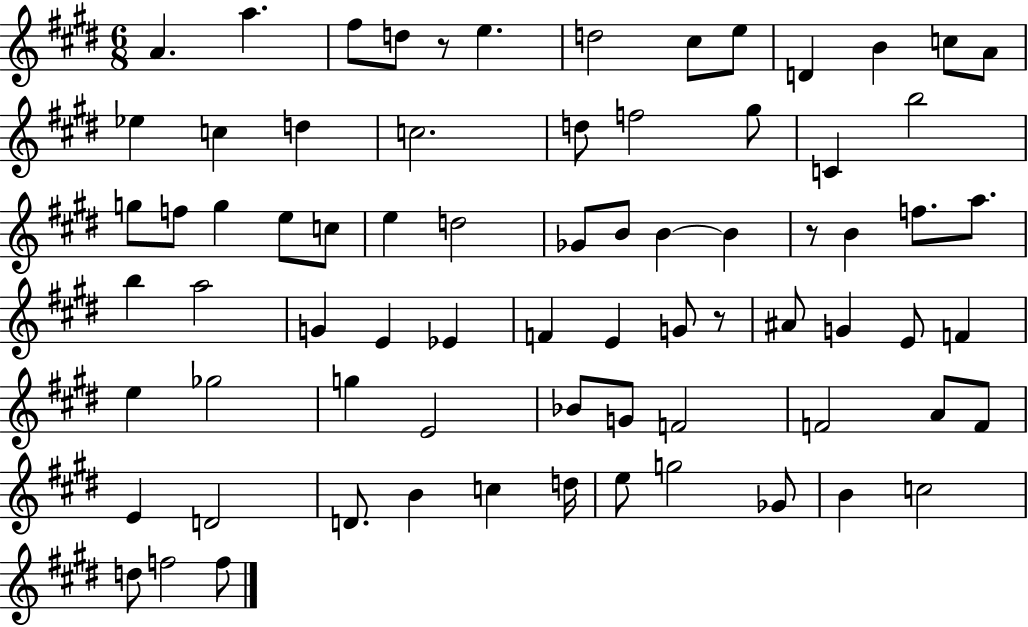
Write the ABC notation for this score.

X:1
T:
M:6/8
L:1/8
K:E
A3 a3 | f =d z e3 | =d4 c e | =D2 B2 =c A |
_e2 =c2 =d2 | =c6 | =d =f4 g | =C2 b4 |
=g =f =g2 e =c | e2 =d4 | _G B B2- B2 | z B2 =f3/2 a3/2 |
b2 a4 | =G2 E2 _E2 | =F2 E2 =G z | ^A =G2 E =F2 |
e2 _g4 | =g2 E4 | _B =G =F4 | =F4 A =F |
E2 =D4 | =D3/2 B2 =c2 =d/2 | e =g4 _G | B2 =c4 |
=d =f4 =f |]